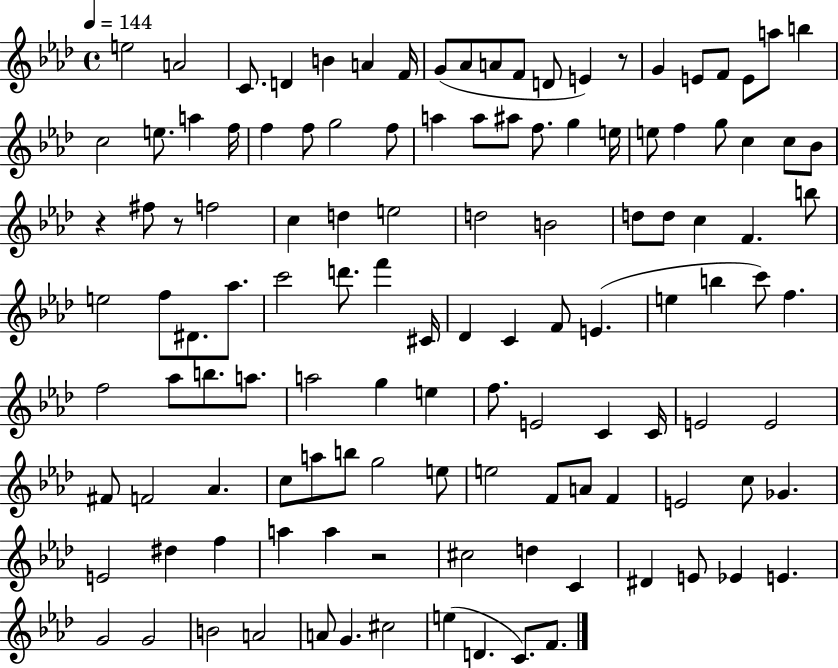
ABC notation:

X:1
T:
M:C
L:1/8
Q:1/4=144
K:Ab
=e4 =A4 | C3/2 =D2 =B2 =A2 F/2 | (G A =A F =D =E2) z | G2 =E F =E =a =b2 |
c4 =e3/2 =a2 f/2 | f2 f g4 f | =a2 =a ^a f3/2 g2 =e/2 | =e f2 g c2 c B |
z2 ^f z =f4 | c2 =d2 =e4 | =d4 =B4 | =d =d c2 F3 =b |
=e4 f ^D3/2 a3/2 | c'4 =d'3/2 f'2 ^C/2 | D2 C2 F (=E3 | =e2 =b2 c') f3 |
f4 a =b3/2 =a3/2 | =a4 g2 =e2 | f3/2 =E4 C2 C/2 | =E4 =E4 |
^F =F4 A3 | c =a =b g4 =e | =e4 F =A F2 | =E4 c _G3 |
=E4 ^d2 f2 | =a2 =a2 z4 | ^c4 =d2 =C2 | ^D2 =E _E2 =E3 |
G4 G4 | =B4 =A4 | =A G3 ^c4 | (=e2 =D3 C3/2) F3/2 |]